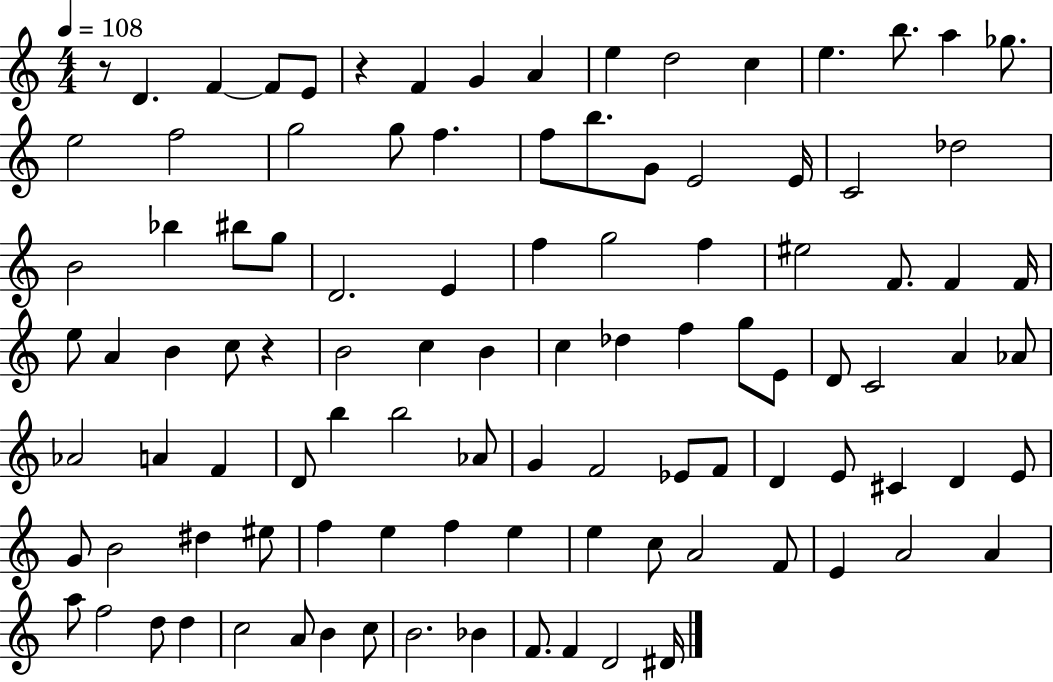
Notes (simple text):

R/e D4/q. F4/q F4/e E4/e R/q F4/q G4/q A4/q E5/q D5/h C5/q E5/q. B5/e. A5/q Gb5/e. E5/h F5/h G5/h G5/e F5/q. F5/e B5/e. G4/e E4/h E4/s C4/h Db5/h B4/h Bb5/q B#5/e G5/e D4/h. E4/q F5/q G5/h F5/q E#5/h F4/e. F4/q F4/s E5/e A4/q B4/q C5/e R/q B4/h C5/q B4/q C5/q Db5/q F5/q G5/e E4/e D4/e C4/h A4/q Ab4/e Ab4/h A4/q F4/q D4/e B5/q B5/h Ab4/e G4/q F4/h Eb4/e F4/e D4/q E4/e C#4/q D4/q E4/e G4/e B4/h D#5/q E#5/e F5/q E5/q F5/q E5/q E5/q C5/e A4/h F4/e E4/q A4/h A4/q A5/e F5/h D5/e D5/q C5/h A4/e B4/q C5/e B4/h. Bb4/q F4/e. F4/q D4/h D#4/s